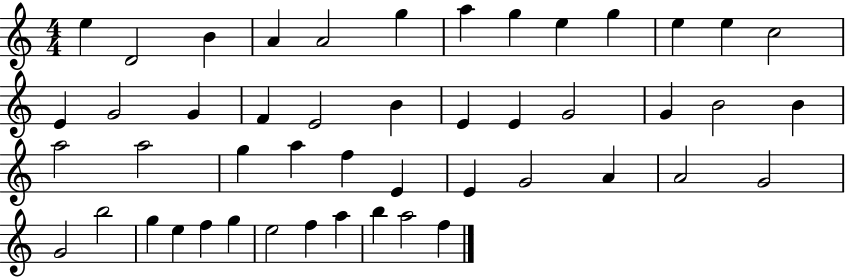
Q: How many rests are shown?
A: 0